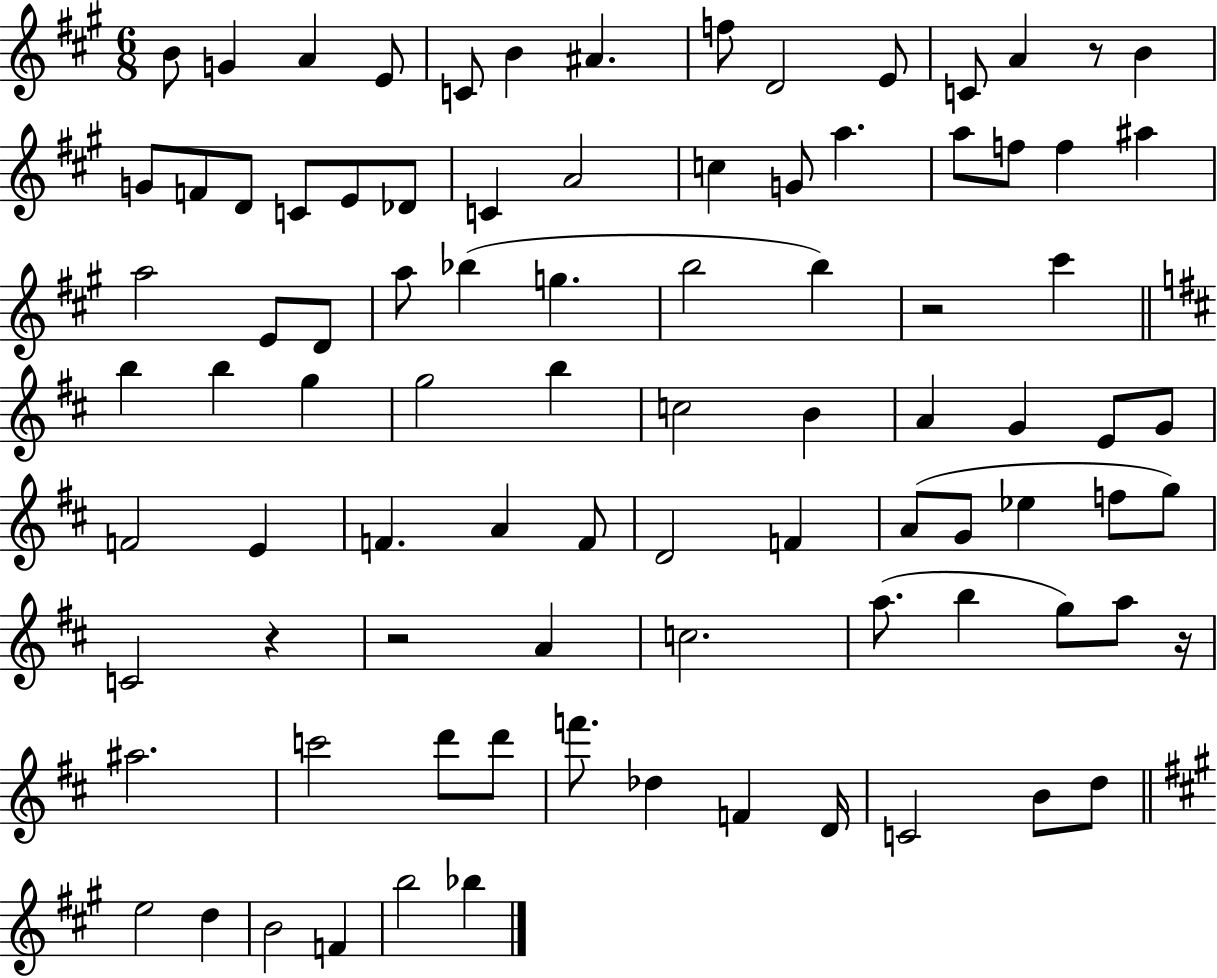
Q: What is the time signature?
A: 6/8